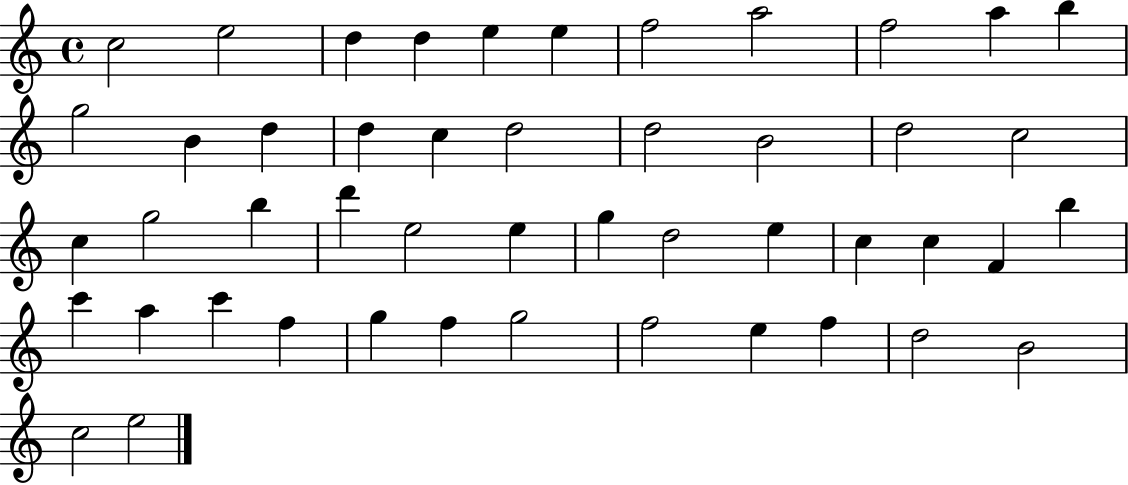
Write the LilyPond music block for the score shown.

{
  \clef treble
  \time 4/4
  \defaultTimeSignature
  \key c \major
  c''2 e''2 | d''4 d''4 e''4 e''4 | f''2 a''2 | f''2 a''4 b''4 | \break g''2 b'4 d''4 | d''4 c''4 d''2 | d''2 b'2 | d''2 c''2 | \break c''4 g''2 b''4 | d'''4 e''2 e''4 | g''4 d''2 e''4 | c''4 c''4 f'4 b''4 | \break c'''4 a''4 c'''4 f''4 | g''4 f''4 g''2 | f''2 e''4 f''4 | d''2 b'2 | \break c''2 e''2 | \bar "|."
}